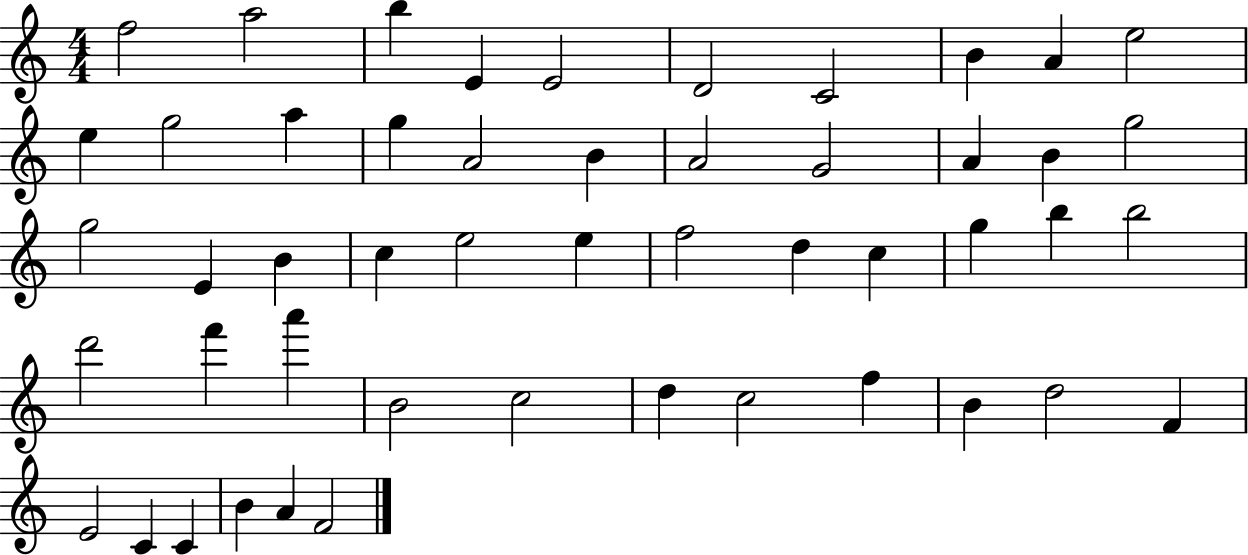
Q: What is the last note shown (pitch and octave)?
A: F4